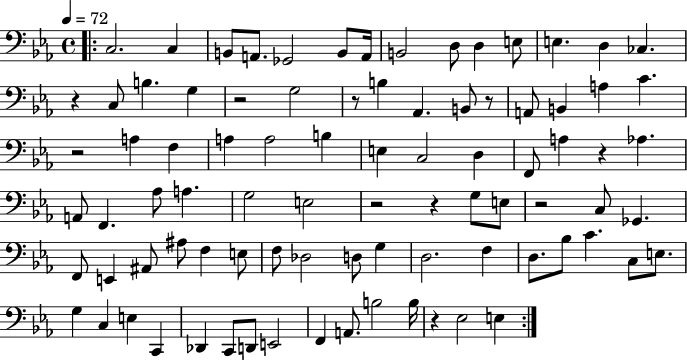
C3/h. C3/q B2/e A2/e. Gb2/h B2/e A2/s B2/h D3/e D3/q E3/e E3/q. D3/q Cb3/q. R/q C3/e B3/q. G3/q R/h G3/h R/e B3/q Ab2/q. B2/e R/e A2/e B2/q A3/q C4/q. R/h A3/q F3/q A3/q A3/h B3/q E3/q C3/h D3/q F2/e A3/q R/q Ab3/q. A2/e F2/q. Ab3/e A3/q. G3/h E3/h R/h R/q G3/e E3/e R/h C3/e Gb2/q. F2/e E2/q A#2/e A#3/e F3/q E3/e F3/e Db3/h D3/e G3/q D3/h. F3/q D3/e. Bb3/e C4/q. C3/e E3/e. G3/q C3/q E3/q C2/q Db2/q C2/e D2/e E2/h F2/q A2/e. B3/h B3/s R/q Eb3/h E3/q